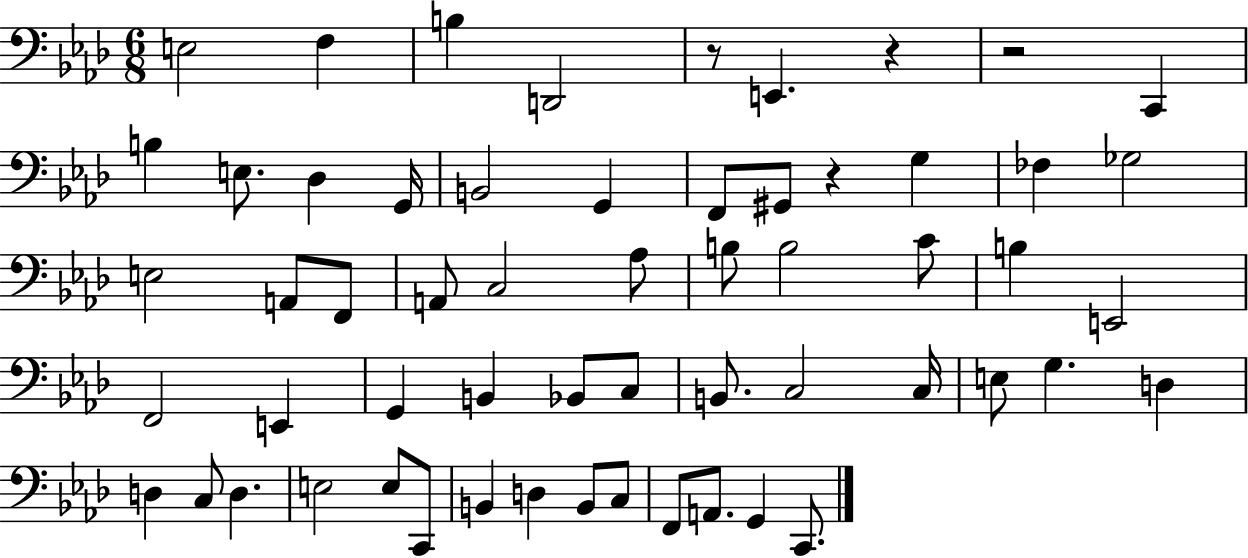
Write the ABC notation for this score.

X:1
T:
M:6/8
L:1/8
K:Ab clef=bass
=E,4 F,2 | =B,2 =D,,4 | z =E,,3 z2 | z4 C,,2 |
=B,2 =E,3/2 D,2 G,,/2 | =B,,4 G,,2 | F,, ^G,, z2 =G,2 | _F,2 _G,4 |
=E,4 =A,, F,, | =A,, C,4 _A, | =B, =B,4 C | =B,2 =E,,4 |
F,,4 =E,,2 | G,,2 =B,,2 _B,, C, | =B,,3/2 C,4 C,/2 | =E, G,3 =D,2 |
=D,2 C, =D,3 | =E,4 =E, C,, | =B,,2 =D,2 =B,, C, | F,, =A,,3/2 G,,2 C,,3/2 |]